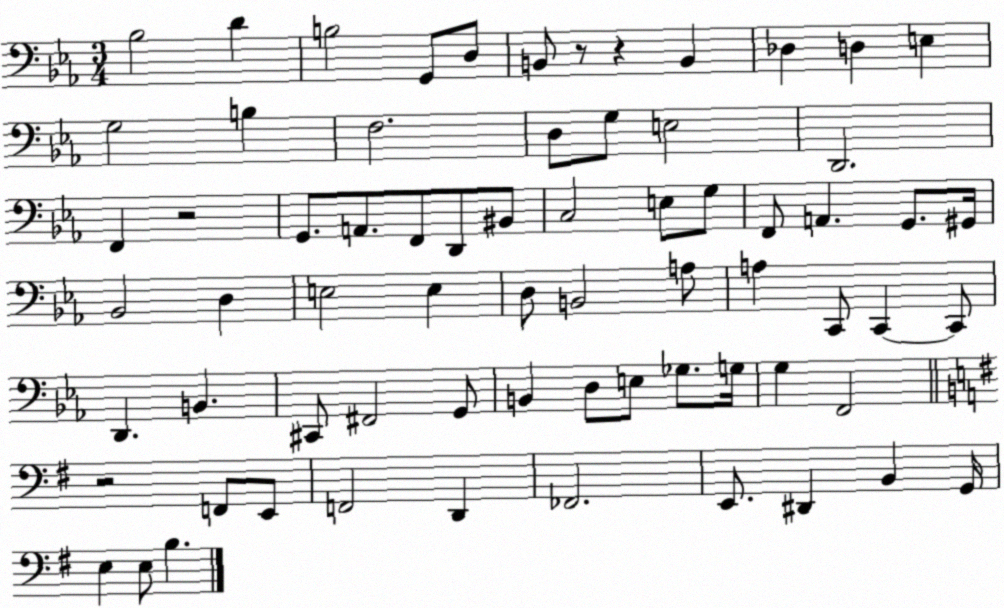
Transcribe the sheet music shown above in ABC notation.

X:1
T:
M:3/4
L:1/8
K:Eb clef=bass
B,4 D2 | =B,4 G,, D, | =B,, z z2 =B,,2 | _D,2 =D,2 =E,2 |
G,4 =B,2 | F,6 | D, G, =E,4 | D,,6 |
F,,2 z4 | G,,3/2 =A,,3/2 F,, D,, ^B,, | C,4 =E, G, | F,, =A,,3 G,,3/2 ^G,,/2 |
B,,4 D,2 | =E,4 =E,2 | D, =B,,4 =A, | =A,2 C,, C,,2- C,, |
D,,3 =B,,3 | ^C,, ^F,,4 G,, | =B,,2 D, =E, _G,3/2 =G,/2 | G,2 F,,4 ||
K:G clef=bass
z4 =F,, E,, | =F,,4 D,,2 | _F,,6 | E,,3/2 ^D,,2 B,,2 G,,/2 |
E,2 E, B,3 |]